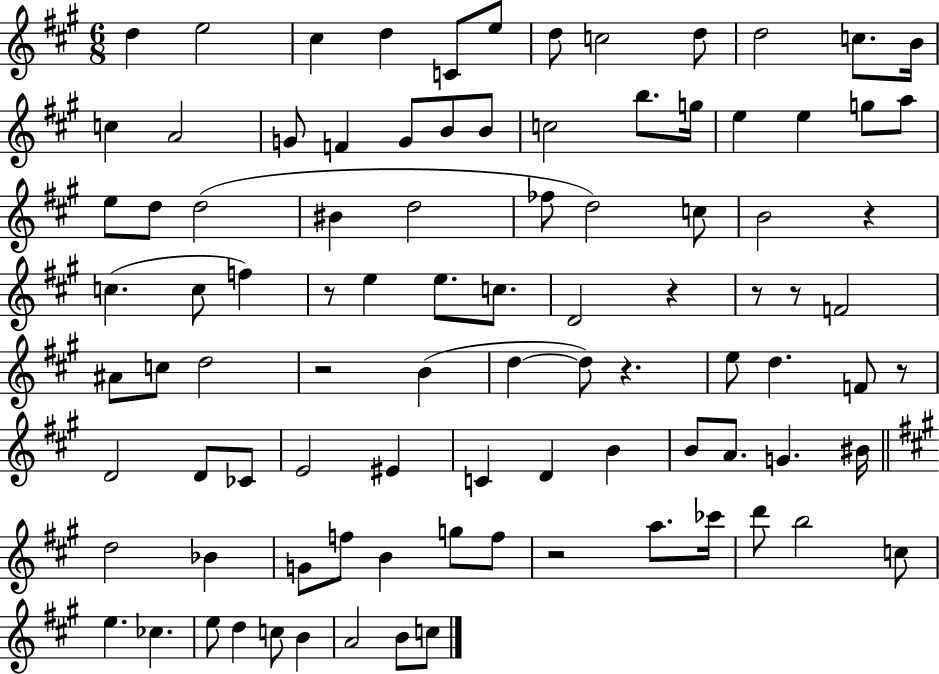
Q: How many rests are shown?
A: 9